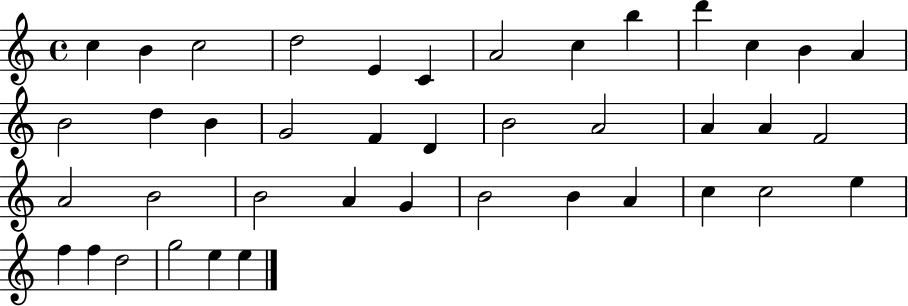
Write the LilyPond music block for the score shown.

{
  \clef treble
  \time 4/4
  \defaultTimeSignature
  \key c \major
  c''4 b'4 c''2 | d''2 e'4 c'4 | a'2 c''4 b''4 | d'''4 c''4 b'4 a'4 | \break b'2 d''4 b'4 | g'2 f'4 d'4 | b'2 a'2 | a'4 a'4 f'2 | \break a'2 b'2 | b'2 a'4 g'4 | b'2 b'4 a'4 | c''4 c''2 e''4 | \break f''4 f''4 d''2 | g''2 e''4 e''4 | \bar "|."
}